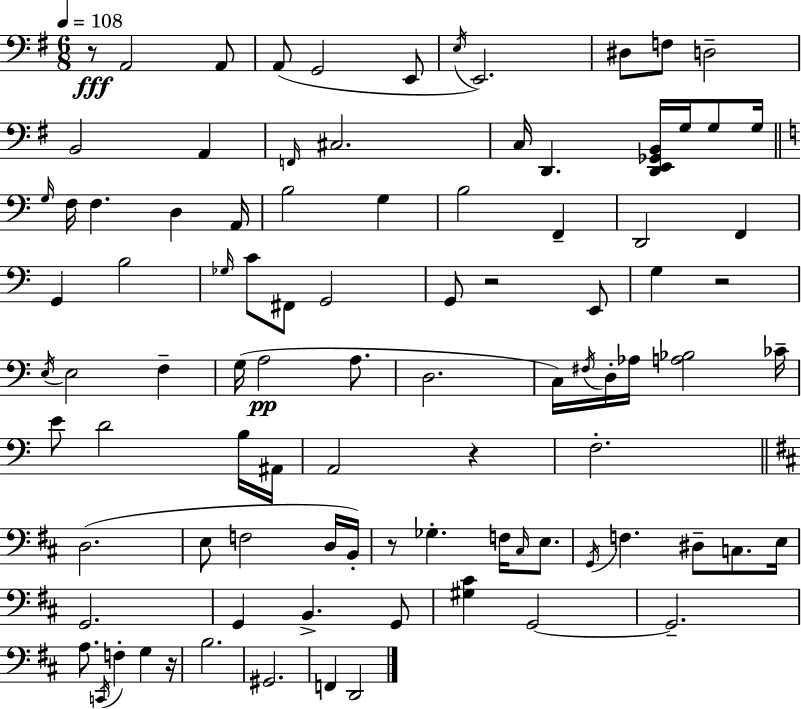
X:1
T:
M:6/8
L:1/8
Q:1/4=108
K:G clef=bass
!fff!z A,,4 A,, | (A,, G,,4 E,, | {/E,/2} E,,6) | ^D, =F, !tenuto!=D,4 |
B,,4 A,,2 | {=F,,/2} ^C,6 | C,/2 D,,3 [D,,E,,_G,,B,,]/2 =G,/2 =G, =G,/2 ||
K:C clef=bass
{G,/2} F,/2 F,3 D,2 A,,/2 | B,4 G,2 | B,4 !tenuto!F,,2 | D,,4 F,,2 |
G,,2 B,4 | {_G,/2} C ^F,, =G,,4 | G,, z4 E,, | G,2 z4 |
{/E,/2} E,4 !tenuto!F,2 | (G,/2 !pp!A,4 A,3/2 | D,6 | C,/2) {/^F,/2} .D,/2 _A,/2 [=A,_B,]4 !tenuto!_C/2 |
E D4 B,/2 ^A,,/2 | A,,4 z2 | .F,6 ||
K:D clef=bass
(D,6 | E, =F,4 D,/2 .B,,/2) | z ._G,3 =F,/2 {C,/2} E,3/2 | {/G,,/2} =F,3 !tenuto!^D, =C,3/2 E,/2 |
G,,6 | G,,2 !accent!B,,3 G,, | [^G,C]2 =G,,4- | !tenuto!G,,6 |
A,3/2 {/=C,,/2} .=F,2 G,2 z/2 | B,6 | ^G,,6 | =F,,2 D,,4 |]